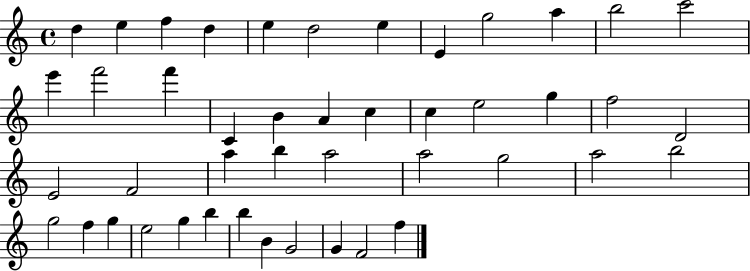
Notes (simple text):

D5/q E5/q F5/q D5/q E5/q D5/h E5/q E4/q G5/h A5/q B5/h C6/h E6/q F6/h F6/q C4/q B4/q A4/q C5/q C5/q E5/h G5/q F5/h D4/h E4/h F4/h A5/q B5/q A5/h A5/h G5/h A5/h B5/h G5/h F5/q G5/q E5/h G5/q B5/q B5/q B4/q G4/h G4/q F4/h F5/q